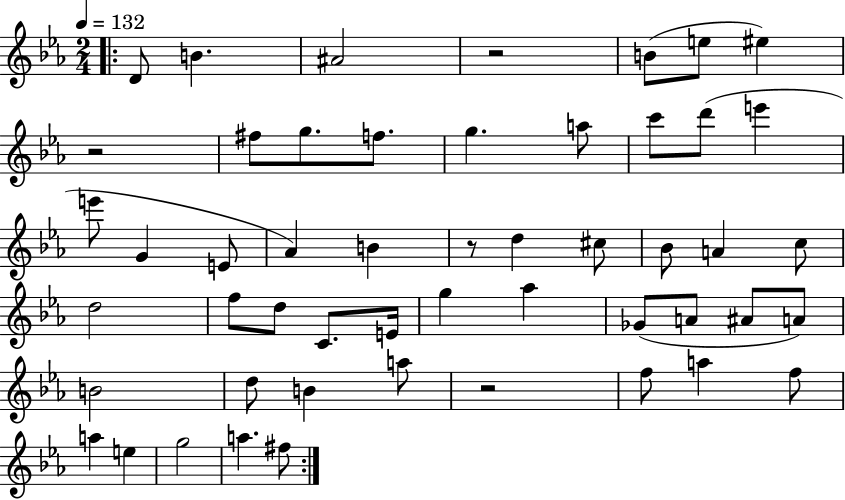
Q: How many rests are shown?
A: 4